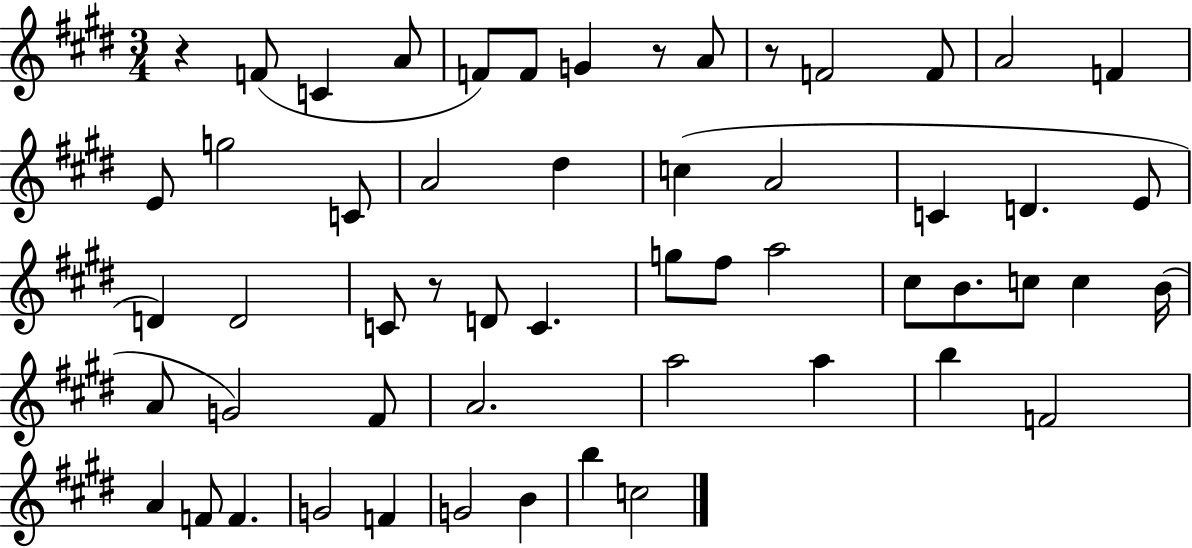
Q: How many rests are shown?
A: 4